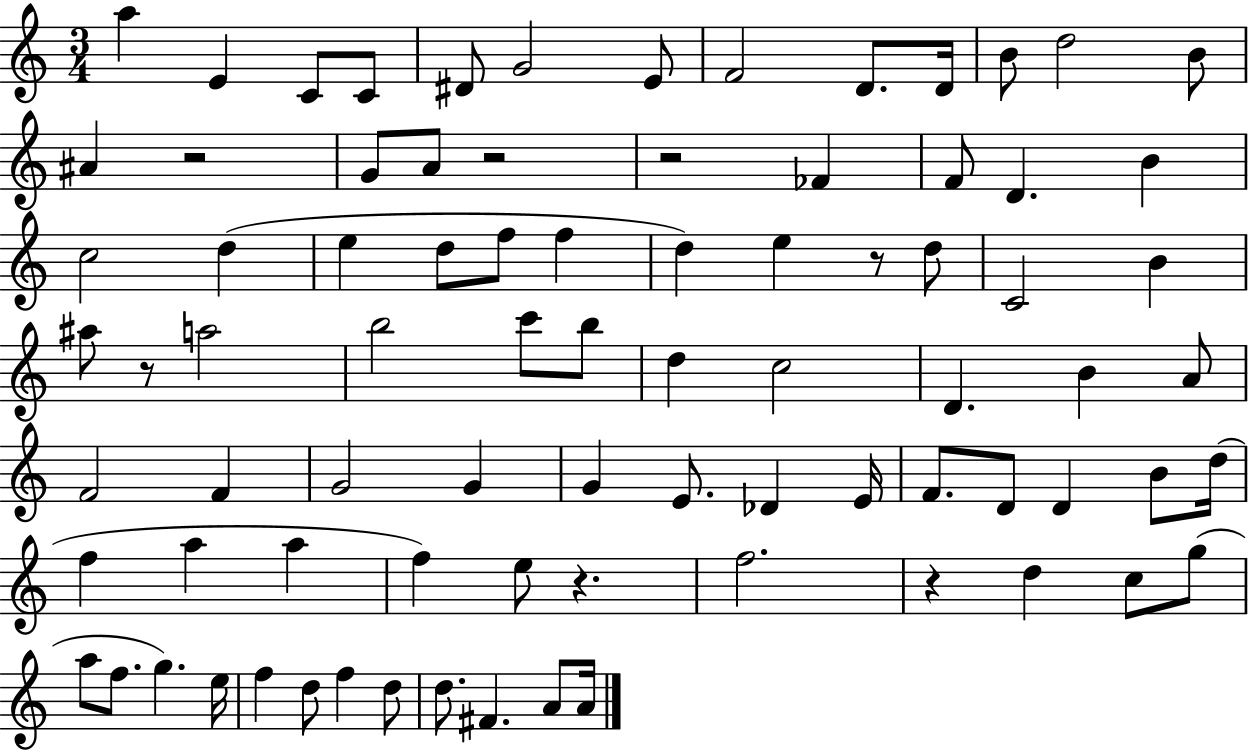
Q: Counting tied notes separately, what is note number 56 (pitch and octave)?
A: A5